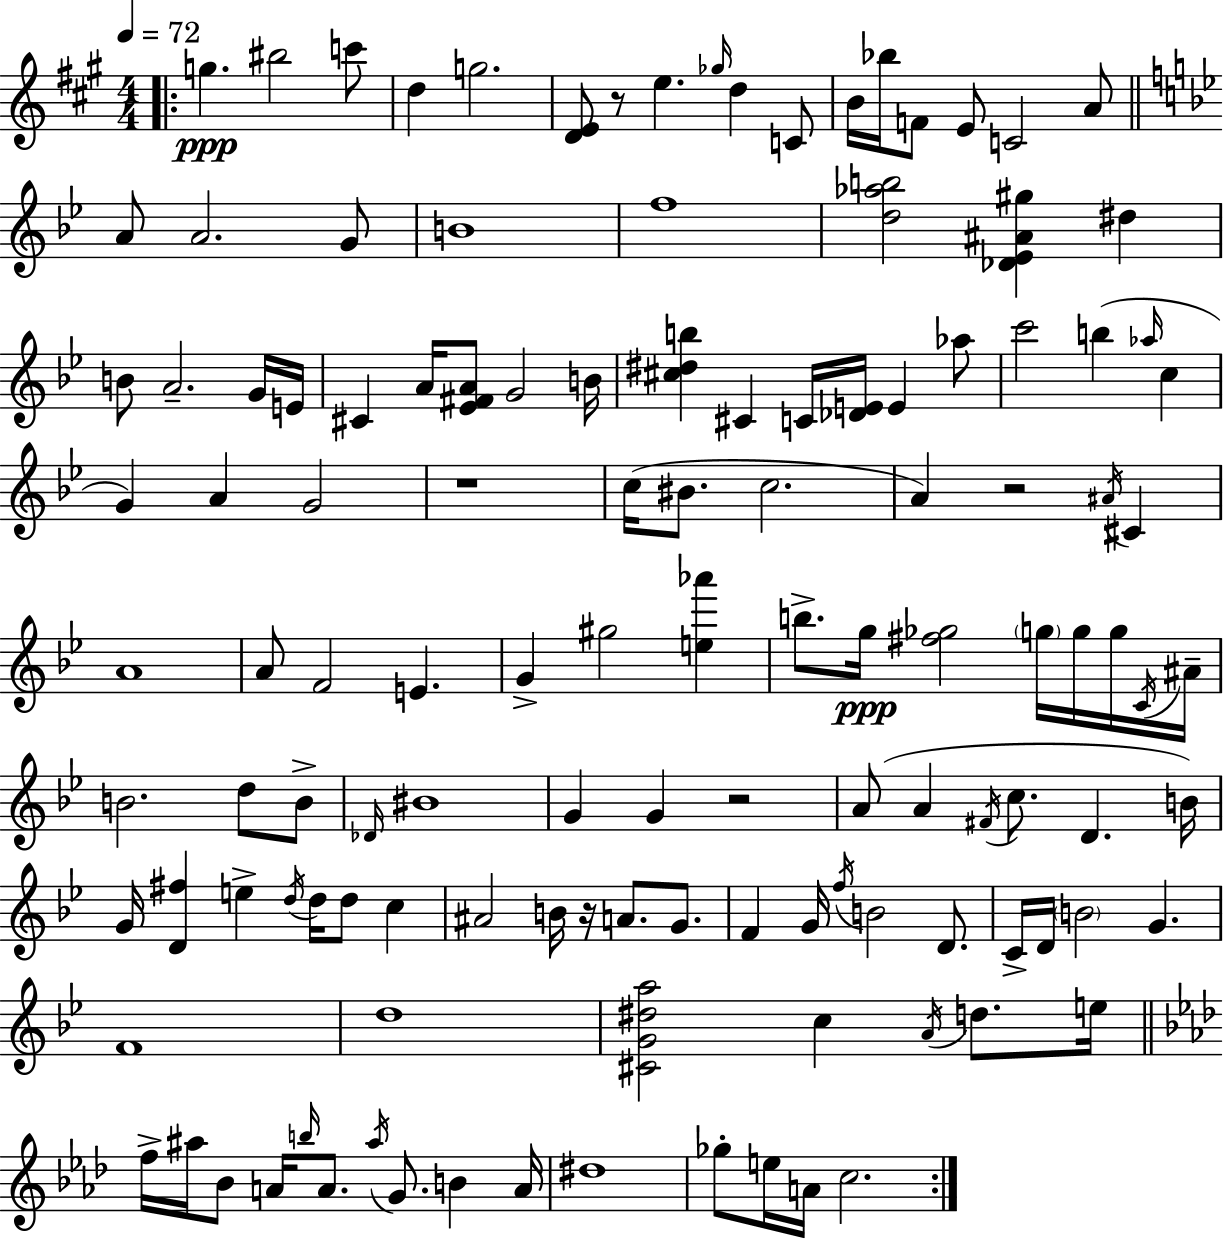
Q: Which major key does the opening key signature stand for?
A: A major